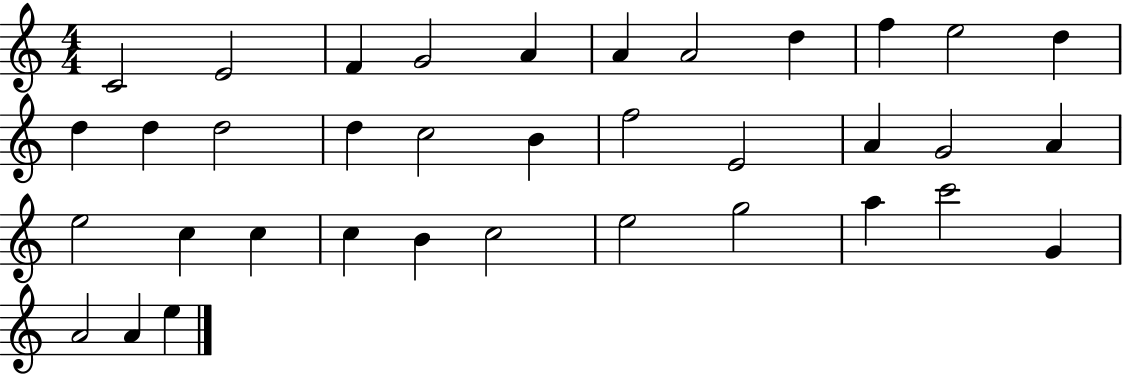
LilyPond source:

{
  \clef treble
  \numericTimeSignature
  \time 4/4
  \key c \major
  c'2 e'2 | f'4 g'2 a'4 | a'4 a'2 d''4 | f''4 e''2 d''4 | \break d''4 d''4 d''2 | d''4 c''2 b'4 | f''2 e'2 | a'4 g'2 a'4 | \break e''2 c''4 c''4 | c''4 b'4 c''2 | e''2 g''2 | a''4 c'''2 g'4 | \break a'2 a'4 e''4 | \bar "|."
}